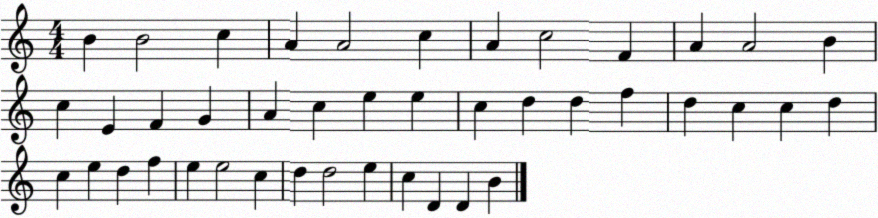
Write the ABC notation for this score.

X:1
T:
M:4/4
L:1/8
K:C
B2 B4 c2 | A2 A4 c2 | A2 c4 F2 | A2 A4 B2 |
c2 E2 F2 G2 | A2 c2 e2 e2 | c2 d2 d2 f2 | d2 c2 c2 d2 |
c2 e2 d2 f2 | e2 e4 c2 | d2 d4 e2 | c2 D2 D2 B2 |]